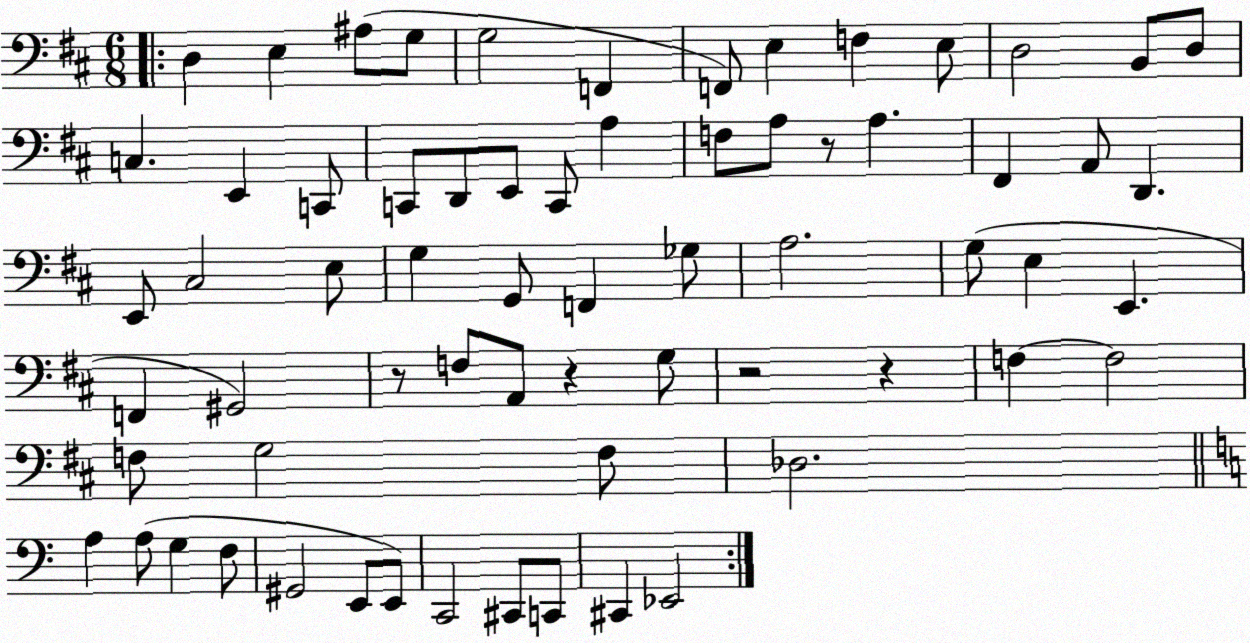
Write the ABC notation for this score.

X:1
T:
M:6/8
L:1/8
K:D clef=bass
|: D,2 E,2 (^A, G, | G,4 =F,,2 | =F,,) E,2 =F,2 E, | D,4 B,, D, |
=C,3 E,,2 =C,, | =C,, D,, E,, =C,, A,2 | =F, A, z A,3 | F,,2 A,, D,,3 |
E,, C,4 E, | G,2 G,, =F,,2 _G, | A,6 | (G, E,2 E,,3 |
=F,,2 ^G,,4) | z =F, A,, z2 G, | z4 z2 | =F,2- =F,4 |
=F, G,4 =F, | _D,6 ||
K:Am clef=bass
A,2 (A, G,2 F, | ^G,,4 E,, E,,) | C,,4 ^C,, =C,, | ^C,,2 _E,,4 :|